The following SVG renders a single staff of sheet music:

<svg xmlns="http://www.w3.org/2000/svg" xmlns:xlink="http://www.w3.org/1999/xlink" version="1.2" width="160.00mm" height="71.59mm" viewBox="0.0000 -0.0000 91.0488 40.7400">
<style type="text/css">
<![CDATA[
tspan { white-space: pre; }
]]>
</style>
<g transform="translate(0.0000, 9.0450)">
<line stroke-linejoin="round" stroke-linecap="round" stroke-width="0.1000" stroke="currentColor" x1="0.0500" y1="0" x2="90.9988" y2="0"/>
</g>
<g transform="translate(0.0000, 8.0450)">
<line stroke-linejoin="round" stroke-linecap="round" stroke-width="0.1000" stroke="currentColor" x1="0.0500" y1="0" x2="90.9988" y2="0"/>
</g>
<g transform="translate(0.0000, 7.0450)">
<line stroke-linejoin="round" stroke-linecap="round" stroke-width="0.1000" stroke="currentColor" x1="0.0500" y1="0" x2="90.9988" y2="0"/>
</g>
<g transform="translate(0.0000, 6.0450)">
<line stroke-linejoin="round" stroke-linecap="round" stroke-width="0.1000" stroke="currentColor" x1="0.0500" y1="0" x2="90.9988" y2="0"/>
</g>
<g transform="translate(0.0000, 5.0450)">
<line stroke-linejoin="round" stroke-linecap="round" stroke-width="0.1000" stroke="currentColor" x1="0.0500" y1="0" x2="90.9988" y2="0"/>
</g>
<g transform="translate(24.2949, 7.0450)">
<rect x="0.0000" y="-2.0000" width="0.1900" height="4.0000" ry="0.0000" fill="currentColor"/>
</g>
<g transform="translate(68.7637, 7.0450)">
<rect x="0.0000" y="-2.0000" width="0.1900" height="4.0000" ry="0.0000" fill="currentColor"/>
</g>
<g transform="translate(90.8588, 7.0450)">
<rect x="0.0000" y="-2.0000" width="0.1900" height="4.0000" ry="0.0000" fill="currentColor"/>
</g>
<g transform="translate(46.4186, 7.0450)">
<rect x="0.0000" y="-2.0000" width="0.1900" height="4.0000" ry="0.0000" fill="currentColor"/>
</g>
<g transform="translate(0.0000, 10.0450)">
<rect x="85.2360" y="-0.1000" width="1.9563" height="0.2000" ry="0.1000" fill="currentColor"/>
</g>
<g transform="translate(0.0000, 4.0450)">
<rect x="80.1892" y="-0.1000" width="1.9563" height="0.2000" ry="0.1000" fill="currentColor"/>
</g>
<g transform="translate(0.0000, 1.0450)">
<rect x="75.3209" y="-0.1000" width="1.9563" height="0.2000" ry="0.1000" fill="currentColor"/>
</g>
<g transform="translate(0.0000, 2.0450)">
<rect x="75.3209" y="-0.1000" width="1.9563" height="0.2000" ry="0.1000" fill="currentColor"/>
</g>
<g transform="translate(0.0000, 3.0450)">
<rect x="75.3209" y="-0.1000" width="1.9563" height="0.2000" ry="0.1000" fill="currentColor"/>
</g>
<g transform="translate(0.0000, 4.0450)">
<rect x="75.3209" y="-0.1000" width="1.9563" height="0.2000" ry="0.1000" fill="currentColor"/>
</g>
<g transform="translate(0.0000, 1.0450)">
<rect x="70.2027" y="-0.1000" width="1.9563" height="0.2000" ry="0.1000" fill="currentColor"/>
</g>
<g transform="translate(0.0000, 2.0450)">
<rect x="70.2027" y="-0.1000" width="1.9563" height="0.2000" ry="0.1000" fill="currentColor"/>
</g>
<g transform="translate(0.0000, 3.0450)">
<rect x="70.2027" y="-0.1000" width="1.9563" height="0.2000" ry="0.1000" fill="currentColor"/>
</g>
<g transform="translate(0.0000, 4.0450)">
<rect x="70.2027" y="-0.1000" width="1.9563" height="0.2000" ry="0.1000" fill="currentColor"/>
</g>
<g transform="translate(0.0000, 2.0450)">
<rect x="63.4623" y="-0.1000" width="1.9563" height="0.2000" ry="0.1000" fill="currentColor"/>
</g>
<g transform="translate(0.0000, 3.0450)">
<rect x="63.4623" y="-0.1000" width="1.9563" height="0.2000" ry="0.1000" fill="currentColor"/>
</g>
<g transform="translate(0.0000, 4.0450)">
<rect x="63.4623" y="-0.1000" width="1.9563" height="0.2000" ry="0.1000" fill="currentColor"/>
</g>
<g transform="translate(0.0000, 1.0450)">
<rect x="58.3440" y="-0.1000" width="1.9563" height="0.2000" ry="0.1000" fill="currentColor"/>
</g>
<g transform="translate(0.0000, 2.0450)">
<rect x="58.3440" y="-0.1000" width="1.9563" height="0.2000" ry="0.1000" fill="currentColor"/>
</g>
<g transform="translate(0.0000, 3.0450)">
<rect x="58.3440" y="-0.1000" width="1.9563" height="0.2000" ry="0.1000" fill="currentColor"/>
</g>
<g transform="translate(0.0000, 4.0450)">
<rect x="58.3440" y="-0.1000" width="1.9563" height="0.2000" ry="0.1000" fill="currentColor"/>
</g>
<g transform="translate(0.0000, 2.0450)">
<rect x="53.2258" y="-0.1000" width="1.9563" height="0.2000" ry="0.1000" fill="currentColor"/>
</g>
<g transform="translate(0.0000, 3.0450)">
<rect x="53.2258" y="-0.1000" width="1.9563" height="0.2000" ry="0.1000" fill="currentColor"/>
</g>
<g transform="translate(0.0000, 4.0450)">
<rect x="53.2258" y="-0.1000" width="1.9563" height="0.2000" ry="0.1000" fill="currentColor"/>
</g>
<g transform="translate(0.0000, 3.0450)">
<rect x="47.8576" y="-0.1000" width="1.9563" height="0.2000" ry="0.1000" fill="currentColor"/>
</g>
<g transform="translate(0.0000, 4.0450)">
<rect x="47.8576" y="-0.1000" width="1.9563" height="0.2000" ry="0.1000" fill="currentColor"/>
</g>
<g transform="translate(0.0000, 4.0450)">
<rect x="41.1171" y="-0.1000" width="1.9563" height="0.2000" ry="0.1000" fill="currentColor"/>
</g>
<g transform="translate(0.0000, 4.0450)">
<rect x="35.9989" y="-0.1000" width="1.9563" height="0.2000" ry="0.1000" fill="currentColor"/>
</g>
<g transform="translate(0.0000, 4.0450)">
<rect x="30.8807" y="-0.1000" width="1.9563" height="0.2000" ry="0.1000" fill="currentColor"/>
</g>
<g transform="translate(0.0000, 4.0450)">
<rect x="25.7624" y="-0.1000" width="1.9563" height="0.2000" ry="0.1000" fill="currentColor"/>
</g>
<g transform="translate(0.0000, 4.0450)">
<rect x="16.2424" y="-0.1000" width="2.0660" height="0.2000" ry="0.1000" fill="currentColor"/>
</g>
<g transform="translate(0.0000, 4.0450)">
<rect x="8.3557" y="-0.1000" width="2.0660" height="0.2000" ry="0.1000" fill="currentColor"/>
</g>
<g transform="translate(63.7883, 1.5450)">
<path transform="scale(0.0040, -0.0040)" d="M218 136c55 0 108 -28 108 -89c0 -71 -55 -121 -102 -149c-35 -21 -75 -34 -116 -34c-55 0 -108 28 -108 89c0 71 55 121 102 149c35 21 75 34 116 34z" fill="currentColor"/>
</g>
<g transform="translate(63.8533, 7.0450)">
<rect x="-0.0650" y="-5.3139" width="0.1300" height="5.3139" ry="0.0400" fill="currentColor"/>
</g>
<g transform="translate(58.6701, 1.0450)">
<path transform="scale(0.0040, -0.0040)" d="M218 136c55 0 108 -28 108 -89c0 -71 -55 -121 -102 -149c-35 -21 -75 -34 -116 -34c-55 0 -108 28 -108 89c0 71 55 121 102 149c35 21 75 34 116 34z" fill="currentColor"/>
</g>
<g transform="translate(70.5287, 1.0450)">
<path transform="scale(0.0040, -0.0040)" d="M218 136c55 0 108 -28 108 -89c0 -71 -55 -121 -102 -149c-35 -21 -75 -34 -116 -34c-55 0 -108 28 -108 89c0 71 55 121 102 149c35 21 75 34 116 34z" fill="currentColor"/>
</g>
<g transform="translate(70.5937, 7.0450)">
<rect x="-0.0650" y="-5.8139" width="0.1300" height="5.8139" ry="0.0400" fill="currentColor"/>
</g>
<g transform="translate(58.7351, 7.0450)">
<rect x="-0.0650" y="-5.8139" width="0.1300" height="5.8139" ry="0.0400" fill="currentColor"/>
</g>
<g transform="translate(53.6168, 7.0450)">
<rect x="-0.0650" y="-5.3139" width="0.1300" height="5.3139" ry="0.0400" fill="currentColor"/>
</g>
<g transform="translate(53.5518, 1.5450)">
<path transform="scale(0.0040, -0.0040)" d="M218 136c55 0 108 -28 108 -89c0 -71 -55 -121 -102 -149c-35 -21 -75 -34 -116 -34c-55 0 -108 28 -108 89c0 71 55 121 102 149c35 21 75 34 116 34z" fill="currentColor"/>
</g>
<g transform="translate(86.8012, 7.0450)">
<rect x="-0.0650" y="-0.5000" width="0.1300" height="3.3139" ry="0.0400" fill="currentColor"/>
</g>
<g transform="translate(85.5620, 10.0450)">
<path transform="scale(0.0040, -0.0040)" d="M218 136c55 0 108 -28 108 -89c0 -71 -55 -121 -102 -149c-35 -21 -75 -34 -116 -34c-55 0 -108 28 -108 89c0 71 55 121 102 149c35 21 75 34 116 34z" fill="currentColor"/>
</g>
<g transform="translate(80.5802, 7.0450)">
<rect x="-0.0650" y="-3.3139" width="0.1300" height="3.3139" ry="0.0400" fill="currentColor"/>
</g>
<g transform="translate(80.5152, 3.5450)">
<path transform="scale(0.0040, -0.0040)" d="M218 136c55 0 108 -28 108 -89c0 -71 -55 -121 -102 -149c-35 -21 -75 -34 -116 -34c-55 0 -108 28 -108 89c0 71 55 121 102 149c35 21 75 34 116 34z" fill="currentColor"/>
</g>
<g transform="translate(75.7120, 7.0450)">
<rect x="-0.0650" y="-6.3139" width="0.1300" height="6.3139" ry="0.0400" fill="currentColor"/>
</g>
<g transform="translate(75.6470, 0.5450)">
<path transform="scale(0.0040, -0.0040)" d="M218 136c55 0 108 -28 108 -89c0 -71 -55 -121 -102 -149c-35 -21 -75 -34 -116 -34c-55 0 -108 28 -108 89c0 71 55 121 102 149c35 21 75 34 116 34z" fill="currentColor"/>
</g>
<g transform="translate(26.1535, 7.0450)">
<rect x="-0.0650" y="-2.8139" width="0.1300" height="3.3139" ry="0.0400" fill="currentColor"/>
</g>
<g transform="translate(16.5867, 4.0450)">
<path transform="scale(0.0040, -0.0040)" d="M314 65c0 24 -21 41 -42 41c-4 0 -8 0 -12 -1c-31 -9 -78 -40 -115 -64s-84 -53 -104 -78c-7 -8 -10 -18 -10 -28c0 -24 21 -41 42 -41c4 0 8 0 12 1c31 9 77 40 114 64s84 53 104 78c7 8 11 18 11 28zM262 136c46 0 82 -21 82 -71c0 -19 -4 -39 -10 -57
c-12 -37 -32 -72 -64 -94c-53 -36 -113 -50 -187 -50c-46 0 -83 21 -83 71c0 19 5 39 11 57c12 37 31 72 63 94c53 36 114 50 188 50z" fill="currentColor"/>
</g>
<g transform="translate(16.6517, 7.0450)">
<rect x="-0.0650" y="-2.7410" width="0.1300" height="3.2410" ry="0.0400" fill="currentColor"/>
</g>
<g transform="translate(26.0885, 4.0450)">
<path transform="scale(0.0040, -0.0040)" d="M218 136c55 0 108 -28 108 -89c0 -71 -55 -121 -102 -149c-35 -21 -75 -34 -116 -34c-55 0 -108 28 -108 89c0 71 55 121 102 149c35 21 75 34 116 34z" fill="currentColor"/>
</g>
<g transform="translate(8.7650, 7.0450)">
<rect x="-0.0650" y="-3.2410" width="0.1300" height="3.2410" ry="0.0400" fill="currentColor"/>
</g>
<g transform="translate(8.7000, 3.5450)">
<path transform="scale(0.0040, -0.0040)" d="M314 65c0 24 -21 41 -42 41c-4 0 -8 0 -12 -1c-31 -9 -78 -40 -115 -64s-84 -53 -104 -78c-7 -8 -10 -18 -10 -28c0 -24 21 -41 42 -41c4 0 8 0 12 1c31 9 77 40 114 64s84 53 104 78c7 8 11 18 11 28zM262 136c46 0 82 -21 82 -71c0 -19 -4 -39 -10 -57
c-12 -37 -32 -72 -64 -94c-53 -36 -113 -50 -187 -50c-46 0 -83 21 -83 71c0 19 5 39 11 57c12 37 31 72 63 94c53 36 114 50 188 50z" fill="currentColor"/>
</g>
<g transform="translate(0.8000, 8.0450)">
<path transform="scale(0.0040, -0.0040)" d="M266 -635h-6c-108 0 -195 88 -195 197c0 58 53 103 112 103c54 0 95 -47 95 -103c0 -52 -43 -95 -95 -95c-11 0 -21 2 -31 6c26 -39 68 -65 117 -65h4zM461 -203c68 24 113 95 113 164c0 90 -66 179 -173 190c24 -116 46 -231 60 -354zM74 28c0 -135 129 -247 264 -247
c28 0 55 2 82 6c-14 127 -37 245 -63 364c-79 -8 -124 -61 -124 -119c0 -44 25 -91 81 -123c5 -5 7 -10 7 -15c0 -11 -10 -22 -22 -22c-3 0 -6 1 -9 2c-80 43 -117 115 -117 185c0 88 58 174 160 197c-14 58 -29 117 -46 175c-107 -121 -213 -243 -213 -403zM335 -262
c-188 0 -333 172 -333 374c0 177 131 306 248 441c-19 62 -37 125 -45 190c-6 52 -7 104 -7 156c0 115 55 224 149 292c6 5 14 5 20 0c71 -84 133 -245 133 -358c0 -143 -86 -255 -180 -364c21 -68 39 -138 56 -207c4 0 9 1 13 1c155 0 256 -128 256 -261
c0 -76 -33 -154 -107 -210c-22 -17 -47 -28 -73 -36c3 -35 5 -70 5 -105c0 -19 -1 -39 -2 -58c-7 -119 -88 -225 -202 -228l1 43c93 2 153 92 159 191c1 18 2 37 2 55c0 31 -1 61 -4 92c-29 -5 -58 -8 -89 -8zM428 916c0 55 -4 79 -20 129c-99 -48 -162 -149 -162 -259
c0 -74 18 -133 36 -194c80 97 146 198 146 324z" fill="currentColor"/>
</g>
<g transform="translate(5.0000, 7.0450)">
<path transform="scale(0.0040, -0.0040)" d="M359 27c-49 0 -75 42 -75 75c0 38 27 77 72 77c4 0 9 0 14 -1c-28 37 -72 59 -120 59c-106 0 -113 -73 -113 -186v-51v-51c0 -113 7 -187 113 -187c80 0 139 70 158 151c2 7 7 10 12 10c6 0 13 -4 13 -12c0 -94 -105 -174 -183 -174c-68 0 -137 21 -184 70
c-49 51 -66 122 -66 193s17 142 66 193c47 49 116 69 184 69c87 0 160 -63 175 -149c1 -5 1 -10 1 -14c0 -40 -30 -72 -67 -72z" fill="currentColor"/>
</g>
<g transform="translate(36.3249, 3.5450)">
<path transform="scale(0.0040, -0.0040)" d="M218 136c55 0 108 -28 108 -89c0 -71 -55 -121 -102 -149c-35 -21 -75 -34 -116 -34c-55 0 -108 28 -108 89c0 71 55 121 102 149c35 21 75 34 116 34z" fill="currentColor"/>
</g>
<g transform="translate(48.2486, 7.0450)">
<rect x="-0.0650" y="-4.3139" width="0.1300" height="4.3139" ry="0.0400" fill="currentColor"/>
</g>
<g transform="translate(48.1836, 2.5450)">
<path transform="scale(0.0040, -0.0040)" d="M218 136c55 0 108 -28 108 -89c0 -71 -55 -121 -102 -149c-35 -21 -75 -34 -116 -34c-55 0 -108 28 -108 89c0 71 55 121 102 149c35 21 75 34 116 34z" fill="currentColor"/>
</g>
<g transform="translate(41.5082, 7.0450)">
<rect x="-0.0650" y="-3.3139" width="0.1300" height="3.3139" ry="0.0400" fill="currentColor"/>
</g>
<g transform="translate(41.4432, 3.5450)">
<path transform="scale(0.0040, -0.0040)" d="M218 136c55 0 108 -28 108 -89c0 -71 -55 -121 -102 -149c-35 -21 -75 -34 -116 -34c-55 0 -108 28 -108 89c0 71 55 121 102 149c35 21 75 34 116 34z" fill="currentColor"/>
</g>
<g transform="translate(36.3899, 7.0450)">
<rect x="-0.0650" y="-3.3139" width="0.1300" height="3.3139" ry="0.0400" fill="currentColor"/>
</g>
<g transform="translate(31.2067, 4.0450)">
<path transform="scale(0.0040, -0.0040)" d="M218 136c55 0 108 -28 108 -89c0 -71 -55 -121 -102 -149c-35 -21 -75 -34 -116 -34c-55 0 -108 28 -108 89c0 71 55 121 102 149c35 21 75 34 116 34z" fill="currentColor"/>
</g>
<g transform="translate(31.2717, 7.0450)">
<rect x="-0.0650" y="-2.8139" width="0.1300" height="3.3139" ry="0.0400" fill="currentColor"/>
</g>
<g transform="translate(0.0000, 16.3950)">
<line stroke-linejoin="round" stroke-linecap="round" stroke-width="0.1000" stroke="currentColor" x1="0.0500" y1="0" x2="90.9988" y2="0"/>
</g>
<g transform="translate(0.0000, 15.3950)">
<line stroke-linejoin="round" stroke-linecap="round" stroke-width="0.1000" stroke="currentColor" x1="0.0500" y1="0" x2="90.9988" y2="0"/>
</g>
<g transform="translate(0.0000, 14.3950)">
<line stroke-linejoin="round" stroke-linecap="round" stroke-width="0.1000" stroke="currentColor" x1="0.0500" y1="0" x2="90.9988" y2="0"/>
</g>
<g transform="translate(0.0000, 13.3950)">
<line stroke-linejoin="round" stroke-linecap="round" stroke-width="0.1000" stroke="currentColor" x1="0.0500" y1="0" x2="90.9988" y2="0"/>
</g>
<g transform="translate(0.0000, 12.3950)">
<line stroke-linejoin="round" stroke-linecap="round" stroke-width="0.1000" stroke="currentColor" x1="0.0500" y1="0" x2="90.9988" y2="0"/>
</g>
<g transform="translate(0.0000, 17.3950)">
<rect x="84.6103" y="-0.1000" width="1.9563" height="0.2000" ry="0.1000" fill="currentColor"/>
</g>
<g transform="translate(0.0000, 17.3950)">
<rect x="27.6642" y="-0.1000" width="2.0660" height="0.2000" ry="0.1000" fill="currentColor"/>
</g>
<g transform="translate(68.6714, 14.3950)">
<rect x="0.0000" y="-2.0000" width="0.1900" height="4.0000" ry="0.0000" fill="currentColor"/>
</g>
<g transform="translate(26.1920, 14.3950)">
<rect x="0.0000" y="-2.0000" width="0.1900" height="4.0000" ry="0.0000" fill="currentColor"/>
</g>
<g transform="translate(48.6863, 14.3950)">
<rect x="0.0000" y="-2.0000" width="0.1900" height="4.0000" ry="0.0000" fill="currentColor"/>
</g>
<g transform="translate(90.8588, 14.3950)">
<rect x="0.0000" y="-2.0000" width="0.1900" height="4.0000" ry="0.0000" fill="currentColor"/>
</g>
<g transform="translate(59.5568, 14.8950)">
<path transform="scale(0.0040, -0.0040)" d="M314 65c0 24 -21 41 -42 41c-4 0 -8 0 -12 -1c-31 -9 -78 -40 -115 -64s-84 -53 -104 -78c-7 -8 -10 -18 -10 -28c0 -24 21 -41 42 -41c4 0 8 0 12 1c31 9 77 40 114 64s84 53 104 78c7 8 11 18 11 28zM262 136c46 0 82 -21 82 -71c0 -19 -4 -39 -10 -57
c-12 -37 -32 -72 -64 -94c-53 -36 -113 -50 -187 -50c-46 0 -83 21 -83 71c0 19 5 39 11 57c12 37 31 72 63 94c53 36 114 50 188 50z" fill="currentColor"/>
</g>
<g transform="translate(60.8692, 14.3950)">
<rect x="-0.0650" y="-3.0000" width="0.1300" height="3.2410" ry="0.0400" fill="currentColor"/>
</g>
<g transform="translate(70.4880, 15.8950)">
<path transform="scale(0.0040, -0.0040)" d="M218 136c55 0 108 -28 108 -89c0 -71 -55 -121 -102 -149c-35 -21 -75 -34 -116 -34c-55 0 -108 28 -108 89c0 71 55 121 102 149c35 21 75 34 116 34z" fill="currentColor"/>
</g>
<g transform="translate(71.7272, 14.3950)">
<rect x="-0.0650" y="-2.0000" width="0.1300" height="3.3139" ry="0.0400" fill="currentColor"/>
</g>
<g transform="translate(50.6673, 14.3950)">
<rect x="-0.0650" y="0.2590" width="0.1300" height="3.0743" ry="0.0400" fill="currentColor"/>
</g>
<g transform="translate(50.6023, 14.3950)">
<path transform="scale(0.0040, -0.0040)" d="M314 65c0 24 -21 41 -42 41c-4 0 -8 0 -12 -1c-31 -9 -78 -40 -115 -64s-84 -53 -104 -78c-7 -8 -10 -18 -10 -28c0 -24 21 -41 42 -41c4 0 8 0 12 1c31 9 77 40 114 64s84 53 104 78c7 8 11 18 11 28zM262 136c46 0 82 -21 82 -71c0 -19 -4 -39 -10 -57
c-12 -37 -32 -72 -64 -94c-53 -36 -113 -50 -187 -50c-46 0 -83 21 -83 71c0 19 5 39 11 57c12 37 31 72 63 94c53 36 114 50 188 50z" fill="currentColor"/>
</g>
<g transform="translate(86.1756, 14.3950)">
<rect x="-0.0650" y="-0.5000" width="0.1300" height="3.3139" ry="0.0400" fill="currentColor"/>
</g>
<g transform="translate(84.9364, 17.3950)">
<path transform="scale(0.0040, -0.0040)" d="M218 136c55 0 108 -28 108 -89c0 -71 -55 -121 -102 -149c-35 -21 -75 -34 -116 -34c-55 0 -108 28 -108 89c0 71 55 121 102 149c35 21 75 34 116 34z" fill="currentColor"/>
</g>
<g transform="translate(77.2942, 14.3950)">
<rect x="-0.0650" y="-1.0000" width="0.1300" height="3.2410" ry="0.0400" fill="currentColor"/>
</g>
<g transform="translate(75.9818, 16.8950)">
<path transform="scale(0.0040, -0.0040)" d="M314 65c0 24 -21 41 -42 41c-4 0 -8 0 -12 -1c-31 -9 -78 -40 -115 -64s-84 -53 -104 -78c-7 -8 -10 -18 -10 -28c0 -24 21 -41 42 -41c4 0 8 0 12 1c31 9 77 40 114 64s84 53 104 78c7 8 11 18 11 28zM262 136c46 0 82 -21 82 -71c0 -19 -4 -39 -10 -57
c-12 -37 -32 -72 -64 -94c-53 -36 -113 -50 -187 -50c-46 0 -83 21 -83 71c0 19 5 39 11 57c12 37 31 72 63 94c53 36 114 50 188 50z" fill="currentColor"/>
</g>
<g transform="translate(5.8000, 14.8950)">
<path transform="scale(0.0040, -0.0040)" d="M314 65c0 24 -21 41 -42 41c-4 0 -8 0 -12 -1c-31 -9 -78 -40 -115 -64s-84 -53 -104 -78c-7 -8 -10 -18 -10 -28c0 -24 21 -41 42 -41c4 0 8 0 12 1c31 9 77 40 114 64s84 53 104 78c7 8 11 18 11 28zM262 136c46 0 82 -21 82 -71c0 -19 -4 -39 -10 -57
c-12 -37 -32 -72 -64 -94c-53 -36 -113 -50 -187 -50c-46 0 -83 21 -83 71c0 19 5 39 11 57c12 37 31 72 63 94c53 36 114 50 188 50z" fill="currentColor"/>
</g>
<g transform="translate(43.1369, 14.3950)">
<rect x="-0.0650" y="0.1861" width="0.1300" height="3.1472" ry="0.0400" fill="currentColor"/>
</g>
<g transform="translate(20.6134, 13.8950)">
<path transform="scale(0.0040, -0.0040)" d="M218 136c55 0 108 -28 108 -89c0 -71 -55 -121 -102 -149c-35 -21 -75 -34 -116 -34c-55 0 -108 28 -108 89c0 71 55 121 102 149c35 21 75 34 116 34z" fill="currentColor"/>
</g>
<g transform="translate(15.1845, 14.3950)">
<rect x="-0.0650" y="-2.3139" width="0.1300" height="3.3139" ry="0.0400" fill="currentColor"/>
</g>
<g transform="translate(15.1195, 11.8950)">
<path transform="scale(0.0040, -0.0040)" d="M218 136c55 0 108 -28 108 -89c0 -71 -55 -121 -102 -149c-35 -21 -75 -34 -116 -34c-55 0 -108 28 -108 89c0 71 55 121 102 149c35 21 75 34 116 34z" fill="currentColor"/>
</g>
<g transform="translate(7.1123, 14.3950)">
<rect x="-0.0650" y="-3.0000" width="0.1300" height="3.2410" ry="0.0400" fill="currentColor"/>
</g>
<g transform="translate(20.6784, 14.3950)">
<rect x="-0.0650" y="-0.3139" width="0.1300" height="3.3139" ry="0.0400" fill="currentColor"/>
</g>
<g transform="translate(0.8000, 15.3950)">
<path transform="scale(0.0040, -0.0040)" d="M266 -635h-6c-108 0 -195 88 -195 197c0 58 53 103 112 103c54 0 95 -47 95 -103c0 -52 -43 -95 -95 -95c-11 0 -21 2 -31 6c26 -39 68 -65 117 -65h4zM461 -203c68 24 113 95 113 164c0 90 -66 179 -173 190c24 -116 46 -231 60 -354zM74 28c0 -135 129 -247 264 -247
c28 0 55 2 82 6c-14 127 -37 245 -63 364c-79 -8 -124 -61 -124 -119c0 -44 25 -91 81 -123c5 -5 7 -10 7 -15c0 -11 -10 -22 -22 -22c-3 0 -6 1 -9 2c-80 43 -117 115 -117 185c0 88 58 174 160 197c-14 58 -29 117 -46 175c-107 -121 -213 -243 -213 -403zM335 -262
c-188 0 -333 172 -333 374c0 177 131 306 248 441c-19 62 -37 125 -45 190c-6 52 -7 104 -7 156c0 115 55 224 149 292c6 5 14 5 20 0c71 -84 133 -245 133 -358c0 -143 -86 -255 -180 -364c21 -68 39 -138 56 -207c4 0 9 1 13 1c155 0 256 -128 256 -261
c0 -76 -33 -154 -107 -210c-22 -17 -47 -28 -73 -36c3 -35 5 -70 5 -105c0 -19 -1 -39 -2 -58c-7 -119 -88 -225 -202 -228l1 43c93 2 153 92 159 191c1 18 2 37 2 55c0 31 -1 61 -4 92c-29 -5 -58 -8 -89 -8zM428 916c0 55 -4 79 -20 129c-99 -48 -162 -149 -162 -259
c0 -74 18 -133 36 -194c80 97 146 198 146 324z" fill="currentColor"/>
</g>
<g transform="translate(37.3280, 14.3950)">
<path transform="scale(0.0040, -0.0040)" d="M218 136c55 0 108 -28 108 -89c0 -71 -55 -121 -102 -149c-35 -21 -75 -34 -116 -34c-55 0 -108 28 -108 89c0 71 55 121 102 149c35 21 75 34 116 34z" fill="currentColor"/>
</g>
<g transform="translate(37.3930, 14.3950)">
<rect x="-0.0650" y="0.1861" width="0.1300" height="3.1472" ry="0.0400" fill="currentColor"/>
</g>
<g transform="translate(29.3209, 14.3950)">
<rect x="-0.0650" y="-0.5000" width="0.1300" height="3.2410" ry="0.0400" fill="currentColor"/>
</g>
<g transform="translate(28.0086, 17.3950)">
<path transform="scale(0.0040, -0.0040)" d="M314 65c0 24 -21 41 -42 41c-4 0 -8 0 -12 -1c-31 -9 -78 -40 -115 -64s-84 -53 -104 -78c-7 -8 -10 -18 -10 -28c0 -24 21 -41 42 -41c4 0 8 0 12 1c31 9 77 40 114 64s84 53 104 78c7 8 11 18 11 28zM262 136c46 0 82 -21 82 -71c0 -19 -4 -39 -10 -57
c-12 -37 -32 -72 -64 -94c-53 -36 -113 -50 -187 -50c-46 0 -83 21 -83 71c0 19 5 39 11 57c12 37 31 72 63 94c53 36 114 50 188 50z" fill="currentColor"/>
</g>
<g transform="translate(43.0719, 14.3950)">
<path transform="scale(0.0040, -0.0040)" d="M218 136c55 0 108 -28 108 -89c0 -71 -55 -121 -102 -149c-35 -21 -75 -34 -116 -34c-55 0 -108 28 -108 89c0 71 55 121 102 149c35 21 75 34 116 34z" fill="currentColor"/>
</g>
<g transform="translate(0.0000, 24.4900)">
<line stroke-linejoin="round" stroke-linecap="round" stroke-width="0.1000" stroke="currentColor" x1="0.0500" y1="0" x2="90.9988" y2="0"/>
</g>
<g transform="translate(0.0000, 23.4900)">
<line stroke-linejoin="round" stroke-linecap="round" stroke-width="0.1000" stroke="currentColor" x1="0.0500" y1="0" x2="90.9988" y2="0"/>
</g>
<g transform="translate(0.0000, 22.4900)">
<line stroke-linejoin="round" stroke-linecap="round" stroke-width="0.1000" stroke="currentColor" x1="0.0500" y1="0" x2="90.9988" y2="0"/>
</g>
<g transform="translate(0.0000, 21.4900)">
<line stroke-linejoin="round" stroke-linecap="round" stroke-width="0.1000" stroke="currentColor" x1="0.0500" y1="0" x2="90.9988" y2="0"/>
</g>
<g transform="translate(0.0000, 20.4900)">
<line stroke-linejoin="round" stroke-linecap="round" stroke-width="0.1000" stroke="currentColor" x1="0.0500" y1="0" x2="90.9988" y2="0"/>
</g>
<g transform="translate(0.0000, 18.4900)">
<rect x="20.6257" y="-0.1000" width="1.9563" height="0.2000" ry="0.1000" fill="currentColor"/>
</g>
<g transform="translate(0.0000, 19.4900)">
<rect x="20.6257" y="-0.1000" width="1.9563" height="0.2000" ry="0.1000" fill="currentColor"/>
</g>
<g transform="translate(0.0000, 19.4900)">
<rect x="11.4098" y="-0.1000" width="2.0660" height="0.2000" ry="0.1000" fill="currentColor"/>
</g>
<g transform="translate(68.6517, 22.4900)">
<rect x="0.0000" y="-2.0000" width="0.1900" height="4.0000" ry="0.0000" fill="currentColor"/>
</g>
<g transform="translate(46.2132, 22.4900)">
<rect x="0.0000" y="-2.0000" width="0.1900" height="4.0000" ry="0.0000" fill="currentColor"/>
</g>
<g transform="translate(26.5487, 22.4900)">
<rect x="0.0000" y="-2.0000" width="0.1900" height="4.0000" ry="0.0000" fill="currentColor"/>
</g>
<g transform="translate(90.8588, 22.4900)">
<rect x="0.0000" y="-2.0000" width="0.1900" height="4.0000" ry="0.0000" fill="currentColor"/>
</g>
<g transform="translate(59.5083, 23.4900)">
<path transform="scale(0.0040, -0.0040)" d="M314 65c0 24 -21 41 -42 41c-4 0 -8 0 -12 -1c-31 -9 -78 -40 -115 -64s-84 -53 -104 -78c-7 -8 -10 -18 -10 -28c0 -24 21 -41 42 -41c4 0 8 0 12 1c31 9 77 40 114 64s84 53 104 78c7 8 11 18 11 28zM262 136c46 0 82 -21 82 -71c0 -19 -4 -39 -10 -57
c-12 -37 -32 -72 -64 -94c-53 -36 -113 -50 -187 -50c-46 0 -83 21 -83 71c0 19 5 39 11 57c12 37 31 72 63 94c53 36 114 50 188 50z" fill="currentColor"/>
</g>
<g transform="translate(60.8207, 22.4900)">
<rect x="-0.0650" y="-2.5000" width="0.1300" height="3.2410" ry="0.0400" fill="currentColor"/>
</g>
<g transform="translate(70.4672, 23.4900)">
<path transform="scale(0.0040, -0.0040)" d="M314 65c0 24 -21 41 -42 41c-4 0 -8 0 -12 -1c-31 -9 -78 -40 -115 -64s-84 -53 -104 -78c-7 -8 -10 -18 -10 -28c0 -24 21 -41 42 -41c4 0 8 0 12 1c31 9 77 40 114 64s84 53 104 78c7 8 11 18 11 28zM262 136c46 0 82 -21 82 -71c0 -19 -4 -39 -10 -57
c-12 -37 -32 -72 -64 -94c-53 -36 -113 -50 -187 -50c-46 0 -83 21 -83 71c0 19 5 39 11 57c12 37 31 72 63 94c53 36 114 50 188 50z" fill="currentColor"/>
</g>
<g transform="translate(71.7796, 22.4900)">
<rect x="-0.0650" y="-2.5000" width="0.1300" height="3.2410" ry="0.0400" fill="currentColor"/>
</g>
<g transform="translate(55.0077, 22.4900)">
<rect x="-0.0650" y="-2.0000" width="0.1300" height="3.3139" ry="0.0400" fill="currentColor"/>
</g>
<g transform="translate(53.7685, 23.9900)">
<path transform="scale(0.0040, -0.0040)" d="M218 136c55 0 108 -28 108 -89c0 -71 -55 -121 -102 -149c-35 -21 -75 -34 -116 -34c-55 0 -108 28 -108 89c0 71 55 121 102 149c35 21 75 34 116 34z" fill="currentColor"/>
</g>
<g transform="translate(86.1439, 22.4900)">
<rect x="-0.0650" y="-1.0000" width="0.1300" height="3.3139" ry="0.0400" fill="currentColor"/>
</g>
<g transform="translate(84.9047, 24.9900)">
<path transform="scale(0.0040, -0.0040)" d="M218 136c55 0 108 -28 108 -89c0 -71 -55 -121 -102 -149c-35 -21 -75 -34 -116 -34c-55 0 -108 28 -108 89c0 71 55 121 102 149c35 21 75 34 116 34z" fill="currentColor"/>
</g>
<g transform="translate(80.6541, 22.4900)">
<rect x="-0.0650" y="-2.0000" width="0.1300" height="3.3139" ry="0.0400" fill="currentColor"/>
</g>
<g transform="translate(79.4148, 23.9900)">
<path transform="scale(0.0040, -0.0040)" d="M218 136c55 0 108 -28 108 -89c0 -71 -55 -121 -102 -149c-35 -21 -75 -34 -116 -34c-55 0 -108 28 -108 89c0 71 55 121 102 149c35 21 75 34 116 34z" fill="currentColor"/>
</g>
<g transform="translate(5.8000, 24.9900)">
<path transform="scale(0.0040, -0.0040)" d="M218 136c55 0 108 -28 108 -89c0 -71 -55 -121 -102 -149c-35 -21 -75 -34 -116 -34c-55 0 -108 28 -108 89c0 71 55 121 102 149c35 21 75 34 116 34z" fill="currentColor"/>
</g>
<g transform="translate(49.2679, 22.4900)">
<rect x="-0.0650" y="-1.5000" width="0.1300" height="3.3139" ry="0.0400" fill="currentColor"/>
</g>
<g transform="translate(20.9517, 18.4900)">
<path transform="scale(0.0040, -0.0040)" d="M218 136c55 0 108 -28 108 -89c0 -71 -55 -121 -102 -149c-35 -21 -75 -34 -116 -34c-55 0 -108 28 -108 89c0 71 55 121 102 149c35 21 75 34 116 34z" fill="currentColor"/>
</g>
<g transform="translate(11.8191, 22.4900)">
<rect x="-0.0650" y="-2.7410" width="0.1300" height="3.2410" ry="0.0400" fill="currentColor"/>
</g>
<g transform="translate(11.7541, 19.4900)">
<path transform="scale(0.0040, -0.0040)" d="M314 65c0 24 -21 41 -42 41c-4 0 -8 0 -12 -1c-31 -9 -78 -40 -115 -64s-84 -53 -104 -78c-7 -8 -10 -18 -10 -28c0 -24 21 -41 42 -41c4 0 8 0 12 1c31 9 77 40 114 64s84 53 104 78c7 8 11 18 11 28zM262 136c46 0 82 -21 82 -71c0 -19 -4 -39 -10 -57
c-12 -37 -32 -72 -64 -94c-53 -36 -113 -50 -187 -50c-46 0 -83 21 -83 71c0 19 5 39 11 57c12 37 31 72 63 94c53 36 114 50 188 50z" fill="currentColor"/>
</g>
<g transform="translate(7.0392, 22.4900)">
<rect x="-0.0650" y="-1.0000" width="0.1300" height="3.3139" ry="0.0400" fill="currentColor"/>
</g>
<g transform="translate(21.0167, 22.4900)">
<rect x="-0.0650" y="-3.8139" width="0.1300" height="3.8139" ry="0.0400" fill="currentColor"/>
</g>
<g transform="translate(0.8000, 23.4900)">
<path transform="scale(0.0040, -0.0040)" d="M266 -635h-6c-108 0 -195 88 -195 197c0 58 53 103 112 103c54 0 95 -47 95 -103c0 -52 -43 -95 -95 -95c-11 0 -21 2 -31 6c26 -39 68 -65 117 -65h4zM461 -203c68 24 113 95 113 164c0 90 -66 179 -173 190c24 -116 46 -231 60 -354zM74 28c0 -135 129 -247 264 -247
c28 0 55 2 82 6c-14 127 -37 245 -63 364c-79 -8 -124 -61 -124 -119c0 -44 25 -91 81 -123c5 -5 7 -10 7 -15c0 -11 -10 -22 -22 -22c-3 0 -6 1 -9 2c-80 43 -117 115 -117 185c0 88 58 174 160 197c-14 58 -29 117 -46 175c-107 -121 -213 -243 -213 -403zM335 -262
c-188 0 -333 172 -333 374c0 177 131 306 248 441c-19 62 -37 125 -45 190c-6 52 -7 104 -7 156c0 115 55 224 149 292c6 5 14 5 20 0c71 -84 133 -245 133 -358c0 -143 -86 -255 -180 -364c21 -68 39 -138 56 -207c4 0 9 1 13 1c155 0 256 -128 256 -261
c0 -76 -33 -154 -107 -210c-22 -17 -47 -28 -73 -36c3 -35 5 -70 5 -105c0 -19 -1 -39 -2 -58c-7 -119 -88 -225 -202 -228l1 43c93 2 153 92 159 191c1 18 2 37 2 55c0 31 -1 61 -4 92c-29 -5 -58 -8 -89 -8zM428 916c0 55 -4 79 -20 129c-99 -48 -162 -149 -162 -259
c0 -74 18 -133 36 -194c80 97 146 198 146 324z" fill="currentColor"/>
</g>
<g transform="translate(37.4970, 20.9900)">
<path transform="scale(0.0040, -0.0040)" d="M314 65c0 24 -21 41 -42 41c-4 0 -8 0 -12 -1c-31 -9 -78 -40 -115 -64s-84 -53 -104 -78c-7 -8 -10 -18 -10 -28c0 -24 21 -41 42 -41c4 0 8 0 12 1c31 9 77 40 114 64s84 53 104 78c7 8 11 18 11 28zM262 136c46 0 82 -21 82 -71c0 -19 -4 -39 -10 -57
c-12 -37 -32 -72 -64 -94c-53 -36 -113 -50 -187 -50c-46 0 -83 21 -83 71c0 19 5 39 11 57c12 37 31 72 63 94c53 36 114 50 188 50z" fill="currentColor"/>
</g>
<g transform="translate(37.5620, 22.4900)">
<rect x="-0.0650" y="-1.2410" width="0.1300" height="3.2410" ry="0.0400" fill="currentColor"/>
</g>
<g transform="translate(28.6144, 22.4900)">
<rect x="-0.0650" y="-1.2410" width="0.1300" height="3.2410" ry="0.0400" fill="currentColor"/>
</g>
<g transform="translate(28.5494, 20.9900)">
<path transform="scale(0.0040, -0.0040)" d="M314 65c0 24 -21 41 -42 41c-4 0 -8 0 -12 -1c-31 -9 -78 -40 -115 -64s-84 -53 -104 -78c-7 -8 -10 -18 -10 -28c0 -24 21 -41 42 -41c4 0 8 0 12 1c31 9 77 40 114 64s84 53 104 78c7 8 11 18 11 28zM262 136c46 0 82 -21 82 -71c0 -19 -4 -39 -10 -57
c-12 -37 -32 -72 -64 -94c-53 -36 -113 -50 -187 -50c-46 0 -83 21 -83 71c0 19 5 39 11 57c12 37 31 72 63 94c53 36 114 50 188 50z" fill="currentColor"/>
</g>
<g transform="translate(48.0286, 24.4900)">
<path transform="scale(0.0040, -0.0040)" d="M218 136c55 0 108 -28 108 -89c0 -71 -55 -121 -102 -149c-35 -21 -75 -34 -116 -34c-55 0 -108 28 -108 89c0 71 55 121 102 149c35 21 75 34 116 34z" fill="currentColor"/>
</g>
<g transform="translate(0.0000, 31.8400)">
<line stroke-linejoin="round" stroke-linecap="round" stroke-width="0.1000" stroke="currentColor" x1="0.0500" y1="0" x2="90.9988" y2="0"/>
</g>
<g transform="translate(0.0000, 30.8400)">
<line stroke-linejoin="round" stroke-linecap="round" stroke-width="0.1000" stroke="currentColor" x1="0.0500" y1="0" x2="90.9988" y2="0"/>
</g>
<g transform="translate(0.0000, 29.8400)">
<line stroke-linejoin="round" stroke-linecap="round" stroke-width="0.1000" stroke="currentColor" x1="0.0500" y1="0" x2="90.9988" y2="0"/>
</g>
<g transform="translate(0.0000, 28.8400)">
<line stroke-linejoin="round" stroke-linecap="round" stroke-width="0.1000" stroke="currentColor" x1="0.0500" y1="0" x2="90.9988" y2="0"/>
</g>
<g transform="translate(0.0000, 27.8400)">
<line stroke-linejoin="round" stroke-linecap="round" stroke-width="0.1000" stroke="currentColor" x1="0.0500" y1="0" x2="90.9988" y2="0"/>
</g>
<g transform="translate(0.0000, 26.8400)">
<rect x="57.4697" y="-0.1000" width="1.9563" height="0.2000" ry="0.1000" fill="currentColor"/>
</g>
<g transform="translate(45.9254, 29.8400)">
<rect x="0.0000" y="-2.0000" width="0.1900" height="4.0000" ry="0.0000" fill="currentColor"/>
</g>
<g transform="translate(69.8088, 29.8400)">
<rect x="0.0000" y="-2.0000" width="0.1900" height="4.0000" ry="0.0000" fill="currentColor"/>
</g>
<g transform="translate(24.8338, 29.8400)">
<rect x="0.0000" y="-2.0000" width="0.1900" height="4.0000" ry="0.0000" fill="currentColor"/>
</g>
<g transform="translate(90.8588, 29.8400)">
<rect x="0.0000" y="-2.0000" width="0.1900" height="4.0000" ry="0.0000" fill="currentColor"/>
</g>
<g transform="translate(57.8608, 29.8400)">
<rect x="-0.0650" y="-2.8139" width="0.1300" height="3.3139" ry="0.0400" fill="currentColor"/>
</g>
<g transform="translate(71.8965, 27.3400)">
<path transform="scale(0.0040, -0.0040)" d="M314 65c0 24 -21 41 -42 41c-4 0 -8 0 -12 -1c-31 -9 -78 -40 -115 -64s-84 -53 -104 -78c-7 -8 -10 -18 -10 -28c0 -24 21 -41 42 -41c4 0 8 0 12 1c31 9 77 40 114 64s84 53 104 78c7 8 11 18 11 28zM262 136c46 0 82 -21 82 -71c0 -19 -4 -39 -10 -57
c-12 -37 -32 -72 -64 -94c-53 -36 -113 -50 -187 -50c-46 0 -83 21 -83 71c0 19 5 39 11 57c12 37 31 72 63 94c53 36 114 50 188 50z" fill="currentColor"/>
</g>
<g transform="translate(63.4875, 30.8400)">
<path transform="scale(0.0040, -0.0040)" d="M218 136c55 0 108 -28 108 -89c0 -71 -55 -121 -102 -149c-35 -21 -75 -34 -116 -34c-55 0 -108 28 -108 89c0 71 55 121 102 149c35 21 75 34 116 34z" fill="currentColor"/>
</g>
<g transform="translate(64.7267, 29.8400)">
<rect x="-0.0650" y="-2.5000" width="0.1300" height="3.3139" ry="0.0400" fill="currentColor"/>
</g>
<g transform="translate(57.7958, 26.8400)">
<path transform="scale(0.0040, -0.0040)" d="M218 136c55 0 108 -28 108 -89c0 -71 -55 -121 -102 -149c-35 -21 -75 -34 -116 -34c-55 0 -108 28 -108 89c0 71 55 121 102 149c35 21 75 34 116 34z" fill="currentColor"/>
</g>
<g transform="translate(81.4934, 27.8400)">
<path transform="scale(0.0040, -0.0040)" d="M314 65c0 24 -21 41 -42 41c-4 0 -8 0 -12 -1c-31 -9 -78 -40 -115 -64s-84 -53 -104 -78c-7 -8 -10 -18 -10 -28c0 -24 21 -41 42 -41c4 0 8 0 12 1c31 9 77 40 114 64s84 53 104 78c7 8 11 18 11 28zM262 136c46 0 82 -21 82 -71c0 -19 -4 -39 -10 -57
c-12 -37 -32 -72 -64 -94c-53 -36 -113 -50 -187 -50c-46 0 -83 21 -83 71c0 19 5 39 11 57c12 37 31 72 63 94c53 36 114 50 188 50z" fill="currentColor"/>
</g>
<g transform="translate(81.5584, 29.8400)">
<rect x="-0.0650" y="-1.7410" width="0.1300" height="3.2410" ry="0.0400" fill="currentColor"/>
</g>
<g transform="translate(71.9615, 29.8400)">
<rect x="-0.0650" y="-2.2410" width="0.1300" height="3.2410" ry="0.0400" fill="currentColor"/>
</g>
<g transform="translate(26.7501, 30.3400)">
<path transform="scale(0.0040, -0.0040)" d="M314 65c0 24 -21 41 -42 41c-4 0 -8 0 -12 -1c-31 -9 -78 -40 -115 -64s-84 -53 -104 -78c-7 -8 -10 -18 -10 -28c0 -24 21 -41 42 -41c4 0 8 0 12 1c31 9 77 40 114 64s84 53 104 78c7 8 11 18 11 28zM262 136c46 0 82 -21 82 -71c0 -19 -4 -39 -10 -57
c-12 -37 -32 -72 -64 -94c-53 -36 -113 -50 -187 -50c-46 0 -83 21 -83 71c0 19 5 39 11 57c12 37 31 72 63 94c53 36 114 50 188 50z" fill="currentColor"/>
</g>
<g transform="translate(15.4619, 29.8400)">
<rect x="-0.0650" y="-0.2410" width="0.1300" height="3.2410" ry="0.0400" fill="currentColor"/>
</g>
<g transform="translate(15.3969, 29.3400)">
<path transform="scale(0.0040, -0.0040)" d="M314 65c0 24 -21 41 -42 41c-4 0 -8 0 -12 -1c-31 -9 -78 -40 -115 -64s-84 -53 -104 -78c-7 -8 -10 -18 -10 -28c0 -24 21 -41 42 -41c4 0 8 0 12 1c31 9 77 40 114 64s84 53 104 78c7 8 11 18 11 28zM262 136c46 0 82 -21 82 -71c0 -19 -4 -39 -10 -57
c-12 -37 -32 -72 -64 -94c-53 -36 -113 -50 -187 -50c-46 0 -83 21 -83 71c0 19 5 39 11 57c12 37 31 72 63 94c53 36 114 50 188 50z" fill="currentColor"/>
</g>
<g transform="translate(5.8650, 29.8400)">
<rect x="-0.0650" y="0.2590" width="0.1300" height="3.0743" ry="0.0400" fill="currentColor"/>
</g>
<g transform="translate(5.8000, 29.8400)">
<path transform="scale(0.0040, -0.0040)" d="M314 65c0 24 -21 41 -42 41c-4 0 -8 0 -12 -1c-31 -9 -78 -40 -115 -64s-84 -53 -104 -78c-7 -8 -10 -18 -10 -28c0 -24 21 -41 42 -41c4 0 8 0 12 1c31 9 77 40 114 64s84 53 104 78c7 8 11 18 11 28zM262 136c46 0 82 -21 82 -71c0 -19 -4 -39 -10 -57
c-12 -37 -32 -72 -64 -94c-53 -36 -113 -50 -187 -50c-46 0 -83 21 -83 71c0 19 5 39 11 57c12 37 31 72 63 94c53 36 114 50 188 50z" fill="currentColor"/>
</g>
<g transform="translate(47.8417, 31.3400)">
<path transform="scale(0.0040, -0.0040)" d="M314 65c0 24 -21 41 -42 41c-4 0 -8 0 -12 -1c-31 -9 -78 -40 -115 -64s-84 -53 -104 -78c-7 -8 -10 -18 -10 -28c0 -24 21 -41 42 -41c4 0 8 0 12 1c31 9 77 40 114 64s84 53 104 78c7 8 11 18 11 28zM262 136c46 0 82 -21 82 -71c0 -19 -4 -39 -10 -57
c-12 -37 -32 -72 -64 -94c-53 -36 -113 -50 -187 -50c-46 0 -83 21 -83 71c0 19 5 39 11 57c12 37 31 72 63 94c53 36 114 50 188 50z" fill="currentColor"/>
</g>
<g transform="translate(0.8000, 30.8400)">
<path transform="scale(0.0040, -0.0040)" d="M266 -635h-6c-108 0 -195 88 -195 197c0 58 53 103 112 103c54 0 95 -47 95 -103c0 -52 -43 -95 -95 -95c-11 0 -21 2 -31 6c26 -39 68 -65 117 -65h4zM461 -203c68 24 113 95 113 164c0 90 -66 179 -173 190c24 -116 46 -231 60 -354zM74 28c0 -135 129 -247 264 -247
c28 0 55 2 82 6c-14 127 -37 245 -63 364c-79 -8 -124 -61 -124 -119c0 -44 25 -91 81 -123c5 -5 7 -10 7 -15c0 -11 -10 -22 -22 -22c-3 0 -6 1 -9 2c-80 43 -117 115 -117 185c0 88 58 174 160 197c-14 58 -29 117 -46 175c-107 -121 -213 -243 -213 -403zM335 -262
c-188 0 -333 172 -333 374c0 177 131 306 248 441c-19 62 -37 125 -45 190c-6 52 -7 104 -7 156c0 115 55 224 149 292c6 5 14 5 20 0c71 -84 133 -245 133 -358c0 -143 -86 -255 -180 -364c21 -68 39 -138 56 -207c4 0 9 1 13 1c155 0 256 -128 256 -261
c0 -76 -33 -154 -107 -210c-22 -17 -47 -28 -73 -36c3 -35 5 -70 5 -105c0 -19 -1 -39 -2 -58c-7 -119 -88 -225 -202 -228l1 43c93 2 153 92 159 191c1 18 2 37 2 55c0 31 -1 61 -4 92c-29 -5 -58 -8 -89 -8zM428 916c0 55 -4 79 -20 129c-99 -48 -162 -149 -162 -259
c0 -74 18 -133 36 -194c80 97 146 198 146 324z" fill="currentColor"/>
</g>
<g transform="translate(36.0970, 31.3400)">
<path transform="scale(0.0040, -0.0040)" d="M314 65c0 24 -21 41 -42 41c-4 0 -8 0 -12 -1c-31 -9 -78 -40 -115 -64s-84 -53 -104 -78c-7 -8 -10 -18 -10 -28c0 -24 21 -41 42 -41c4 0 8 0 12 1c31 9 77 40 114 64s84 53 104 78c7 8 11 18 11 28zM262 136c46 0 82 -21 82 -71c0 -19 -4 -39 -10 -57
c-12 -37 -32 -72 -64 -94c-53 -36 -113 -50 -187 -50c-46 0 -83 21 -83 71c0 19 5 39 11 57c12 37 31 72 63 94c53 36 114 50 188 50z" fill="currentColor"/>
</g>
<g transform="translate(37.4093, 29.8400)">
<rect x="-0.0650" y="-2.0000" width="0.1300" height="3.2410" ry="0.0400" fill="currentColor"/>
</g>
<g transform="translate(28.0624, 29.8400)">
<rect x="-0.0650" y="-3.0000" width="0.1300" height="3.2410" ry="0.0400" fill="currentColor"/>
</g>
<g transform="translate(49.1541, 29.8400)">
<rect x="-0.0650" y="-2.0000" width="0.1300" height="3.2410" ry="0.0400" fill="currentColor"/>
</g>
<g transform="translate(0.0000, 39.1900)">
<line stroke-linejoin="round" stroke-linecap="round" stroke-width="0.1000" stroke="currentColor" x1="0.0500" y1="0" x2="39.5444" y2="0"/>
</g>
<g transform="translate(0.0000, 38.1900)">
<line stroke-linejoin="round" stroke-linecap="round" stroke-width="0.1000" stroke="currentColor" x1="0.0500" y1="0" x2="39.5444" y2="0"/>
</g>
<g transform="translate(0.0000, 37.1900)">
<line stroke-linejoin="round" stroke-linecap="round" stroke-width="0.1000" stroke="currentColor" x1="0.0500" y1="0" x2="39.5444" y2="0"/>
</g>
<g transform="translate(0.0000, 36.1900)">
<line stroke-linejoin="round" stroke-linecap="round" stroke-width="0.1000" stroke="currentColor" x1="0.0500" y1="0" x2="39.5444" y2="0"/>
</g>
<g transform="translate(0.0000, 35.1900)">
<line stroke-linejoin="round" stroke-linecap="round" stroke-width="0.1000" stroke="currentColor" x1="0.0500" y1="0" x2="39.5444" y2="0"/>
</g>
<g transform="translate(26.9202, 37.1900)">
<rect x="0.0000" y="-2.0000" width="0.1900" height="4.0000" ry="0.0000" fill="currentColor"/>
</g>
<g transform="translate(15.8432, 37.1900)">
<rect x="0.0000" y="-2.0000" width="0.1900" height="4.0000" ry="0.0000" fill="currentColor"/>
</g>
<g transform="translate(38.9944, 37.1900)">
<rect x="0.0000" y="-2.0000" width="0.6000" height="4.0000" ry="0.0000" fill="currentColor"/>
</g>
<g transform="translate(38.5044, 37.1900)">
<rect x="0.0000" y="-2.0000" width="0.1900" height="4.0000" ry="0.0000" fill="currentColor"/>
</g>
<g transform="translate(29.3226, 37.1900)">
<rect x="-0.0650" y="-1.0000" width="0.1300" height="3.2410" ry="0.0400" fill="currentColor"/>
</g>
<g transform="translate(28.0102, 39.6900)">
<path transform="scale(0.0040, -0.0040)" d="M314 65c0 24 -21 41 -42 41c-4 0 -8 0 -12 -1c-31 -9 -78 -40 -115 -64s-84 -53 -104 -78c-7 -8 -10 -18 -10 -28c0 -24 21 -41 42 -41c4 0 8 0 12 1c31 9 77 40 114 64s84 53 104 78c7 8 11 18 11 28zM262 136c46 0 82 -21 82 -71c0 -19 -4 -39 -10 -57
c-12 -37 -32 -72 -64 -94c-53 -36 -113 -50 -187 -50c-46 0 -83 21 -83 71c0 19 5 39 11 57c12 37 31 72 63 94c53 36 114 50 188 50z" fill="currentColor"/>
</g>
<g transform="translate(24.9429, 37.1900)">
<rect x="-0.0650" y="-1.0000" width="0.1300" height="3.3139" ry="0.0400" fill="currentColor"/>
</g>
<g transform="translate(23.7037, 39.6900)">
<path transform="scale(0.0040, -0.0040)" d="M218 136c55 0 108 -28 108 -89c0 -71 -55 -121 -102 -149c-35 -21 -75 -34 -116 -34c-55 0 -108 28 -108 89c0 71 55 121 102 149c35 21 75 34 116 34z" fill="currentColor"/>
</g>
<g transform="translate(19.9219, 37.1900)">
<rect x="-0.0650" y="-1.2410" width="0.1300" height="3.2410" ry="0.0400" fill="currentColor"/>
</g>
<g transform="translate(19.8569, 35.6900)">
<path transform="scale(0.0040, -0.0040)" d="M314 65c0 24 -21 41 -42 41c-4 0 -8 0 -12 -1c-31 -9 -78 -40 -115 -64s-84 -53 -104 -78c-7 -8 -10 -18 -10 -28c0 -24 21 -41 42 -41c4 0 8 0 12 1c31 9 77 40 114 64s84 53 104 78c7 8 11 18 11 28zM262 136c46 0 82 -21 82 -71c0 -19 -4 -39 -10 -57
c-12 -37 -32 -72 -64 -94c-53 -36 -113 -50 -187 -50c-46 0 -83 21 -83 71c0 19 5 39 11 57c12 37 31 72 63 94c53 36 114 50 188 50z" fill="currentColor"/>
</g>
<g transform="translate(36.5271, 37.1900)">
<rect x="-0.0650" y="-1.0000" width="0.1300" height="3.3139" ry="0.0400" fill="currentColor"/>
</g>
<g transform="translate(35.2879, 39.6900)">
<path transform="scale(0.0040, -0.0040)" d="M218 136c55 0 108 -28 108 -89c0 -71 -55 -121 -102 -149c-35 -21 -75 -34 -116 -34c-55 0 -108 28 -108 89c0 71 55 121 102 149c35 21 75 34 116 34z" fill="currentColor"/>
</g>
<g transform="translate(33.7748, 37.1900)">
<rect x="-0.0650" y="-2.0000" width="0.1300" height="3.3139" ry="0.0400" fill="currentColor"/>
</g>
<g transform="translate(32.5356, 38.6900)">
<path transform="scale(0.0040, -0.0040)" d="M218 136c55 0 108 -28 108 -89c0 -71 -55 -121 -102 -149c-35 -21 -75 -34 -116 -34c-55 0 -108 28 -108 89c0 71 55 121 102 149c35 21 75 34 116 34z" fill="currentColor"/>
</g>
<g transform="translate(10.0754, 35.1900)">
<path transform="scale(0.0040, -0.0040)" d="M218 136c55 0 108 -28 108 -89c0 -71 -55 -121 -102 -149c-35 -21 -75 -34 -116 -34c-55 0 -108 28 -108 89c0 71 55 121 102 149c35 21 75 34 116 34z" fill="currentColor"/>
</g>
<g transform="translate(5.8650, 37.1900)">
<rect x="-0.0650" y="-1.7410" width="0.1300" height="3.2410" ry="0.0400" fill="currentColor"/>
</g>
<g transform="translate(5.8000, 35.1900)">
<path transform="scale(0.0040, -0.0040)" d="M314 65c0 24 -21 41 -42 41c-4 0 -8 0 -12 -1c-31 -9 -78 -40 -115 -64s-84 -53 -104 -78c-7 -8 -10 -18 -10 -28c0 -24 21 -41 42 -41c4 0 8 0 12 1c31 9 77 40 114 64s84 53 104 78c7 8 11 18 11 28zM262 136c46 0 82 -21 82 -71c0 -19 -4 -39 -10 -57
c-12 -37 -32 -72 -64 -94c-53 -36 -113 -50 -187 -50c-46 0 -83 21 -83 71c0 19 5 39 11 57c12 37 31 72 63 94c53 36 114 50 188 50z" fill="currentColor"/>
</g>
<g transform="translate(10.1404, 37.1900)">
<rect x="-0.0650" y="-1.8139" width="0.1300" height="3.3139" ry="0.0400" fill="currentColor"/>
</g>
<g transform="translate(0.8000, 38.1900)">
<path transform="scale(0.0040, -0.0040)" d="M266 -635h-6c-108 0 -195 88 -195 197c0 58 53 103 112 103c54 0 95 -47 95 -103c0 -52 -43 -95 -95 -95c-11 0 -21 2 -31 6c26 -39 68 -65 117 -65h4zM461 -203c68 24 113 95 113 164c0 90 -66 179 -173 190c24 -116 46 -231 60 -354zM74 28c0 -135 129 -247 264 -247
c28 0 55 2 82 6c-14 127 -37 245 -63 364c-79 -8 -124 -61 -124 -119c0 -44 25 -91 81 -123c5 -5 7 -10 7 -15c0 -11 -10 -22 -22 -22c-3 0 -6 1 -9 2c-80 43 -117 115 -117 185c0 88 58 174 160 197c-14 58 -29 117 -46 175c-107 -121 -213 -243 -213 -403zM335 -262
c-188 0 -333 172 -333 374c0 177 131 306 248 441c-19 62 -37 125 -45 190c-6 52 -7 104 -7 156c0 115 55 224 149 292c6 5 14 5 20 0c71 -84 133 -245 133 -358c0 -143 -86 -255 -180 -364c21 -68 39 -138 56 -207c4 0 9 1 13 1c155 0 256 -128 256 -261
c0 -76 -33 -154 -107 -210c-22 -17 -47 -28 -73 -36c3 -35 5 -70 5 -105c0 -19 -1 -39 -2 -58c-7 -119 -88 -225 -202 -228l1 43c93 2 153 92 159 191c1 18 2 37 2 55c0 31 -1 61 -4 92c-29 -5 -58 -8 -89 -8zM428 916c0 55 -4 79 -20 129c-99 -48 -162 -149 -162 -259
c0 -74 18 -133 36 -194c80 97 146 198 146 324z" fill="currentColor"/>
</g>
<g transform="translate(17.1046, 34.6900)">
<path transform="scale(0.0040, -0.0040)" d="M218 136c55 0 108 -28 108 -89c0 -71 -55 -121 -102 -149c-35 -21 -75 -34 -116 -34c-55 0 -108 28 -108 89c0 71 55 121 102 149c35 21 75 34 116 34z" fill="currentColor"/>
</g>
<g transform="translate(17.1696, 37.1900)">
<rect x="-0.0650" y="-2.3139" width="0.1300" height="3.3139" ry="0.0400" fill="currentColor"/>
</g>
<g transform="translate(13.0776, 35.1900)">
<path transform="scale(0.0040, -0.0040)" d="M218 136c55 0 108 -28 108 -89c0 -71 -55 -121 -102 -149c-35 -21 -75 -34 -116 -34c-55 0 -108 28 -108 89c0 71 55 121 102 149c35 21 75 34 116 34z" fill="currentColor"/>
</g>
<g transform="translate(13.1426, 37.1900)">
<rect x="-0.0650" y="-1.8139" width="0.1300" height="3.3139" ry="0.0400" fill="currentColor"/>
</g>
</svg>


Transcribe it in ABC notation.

X:1
T:
M:C
L:1/8
K:C
b4 a4 | a2 a2 b2 b2 | d'2 f'2 g'2 f'2 | g'2 a'2 b2 C2 |
A4 g2 c2 | C4 B2 B2 | B4 A4 | F2 D4 C2 |
D2 a4 c'2 | e4 e4 | E2 F2 G4 | G4 F2 D2 |
B4 c4 | A4 F4 | F4 a2 G2 | g4 f4 |
f4 f2 f2 | g2 e4 D2 | D4 F2 D2 |]